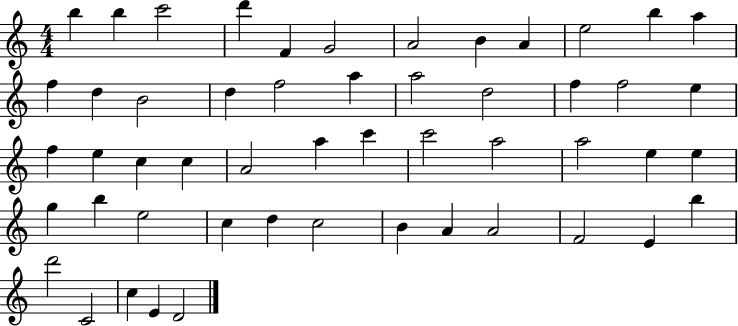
X:1
T:
M:4/4
L:1/8
K:C
b2 b2 c'4 | d'2 F2 G4 | A4 B2 A2 | e4 b2 a2 |
f2 d2 B4 | d2 f4 a2 | a4 d4 | f2 f4 e2 |
f2 e2 c2 c2 | A4 a2 c'2 | c'4 a4 | a4 e2 e2 |
g2 b2 e4 | c2 d2 c4 | B2 A2 A4 | F4 E2 b2 |
d'4 C4 | c2 E2 D4 |]